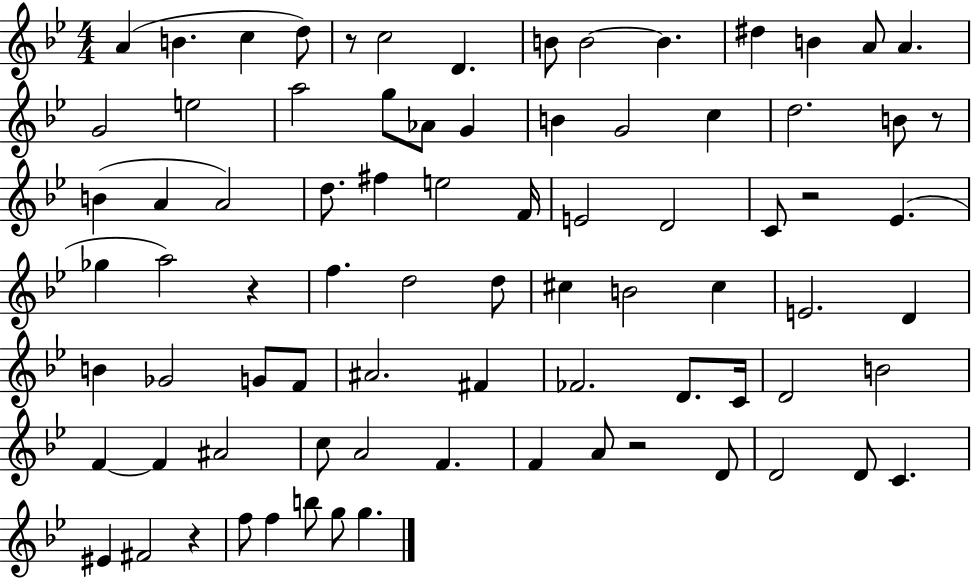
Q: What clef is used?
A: treble